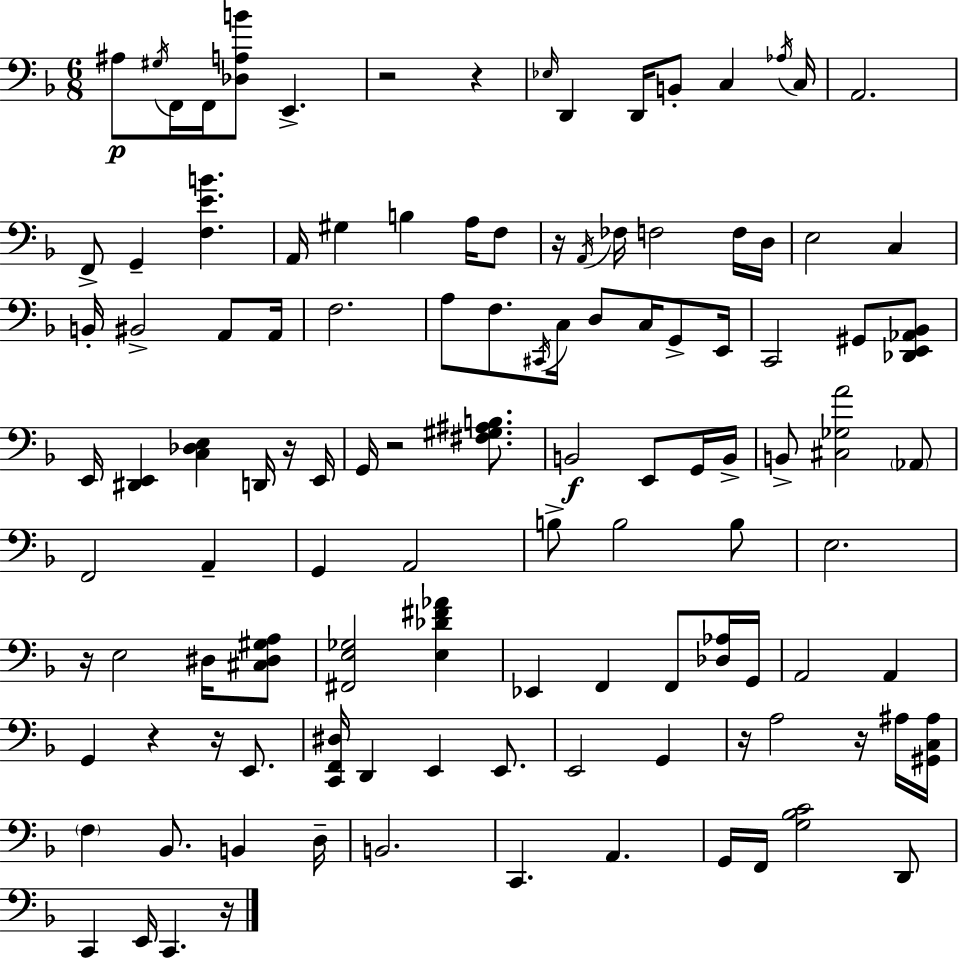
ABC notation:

X:1
T:
M:6/8
L:1/8
K:F clef=bass
!p!^A, {/^G,/2} F,,/2 F,,/2 [_D,=A,=B] !accent!E,,3 | z4 z2 | {_E,/2} D,,2 D,,/2 .=B,, C,2 {/_A,/2} C,/2 | A,,6 |
!accent!F,, !tenuto!G,,2 [F,E=B]3 | A,,/2 ^G,2 =B,2 A,/2 F, | z/2 {/A,,/2} _F,/2 =F,4 =F,/2 D,/2 | E,4 C,2 |
.=B,,/2 !accent!^B,,4 A,, A,,/2 | F,6 | A, F,3/2 {/^C,,/2} =C,/2 D, =C,/2 !accent!G,, E,,/2 | C,,4 ^G,, [_D,,E,,_A,,B,,] |
E,,/2 [^D,,E,,]2 [C,_D,E,]2 =D,,/2 z/2 E,,/2 | G,,/2 z4 [^F,^G,^A,=B,]3/2 | !f!=B,,4 E,, G,,/2 !accent!=B,,/2 | !accent!=B,, [^C,_G,A]4 _A,, |
F,,4 !tenuto!A,,2 | G,,2 A,,4 | !accent!=B, =B,4 =B, | E,6 |
z/2 E,4 ^D,/2 [^C,^D,^G,A,] | [^F,,E,_G,]4 [E,_D^F_A]2 | _E,,2 F,,2 F,, [_D,_A,]/2 G,,/2 | A,,4 A,,2 |
G,,2 z2 z/2 E,,3/2 | [C,,F,,^D,]/2 =D,,2 E,,2 E,,3/2 | E,,4 G,,2 | z/2 A,4 z/2 ^A,/2 [^G,,C,^A,]/2 |
F,2 B,,3/2 =B,,2 !tenuto!D,/2 | =B,,6 | C,,3 A,,3 | G,,/2 F,,/2 [G,B,C]4 D,, |
C,,2 E,,/2 C,,3 z/2 |]